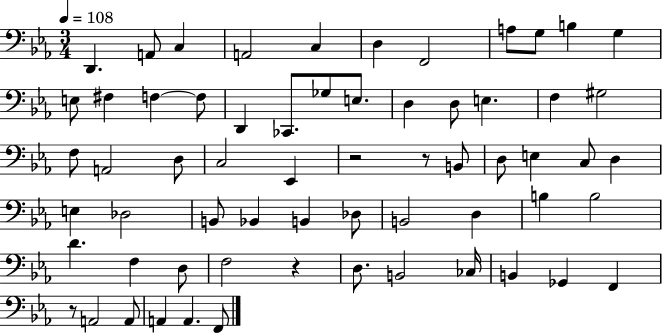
X:1
T:
M:3/4
L:1/8
Q:1/4=108
K:Eb clef=bass
D,,3 =A,, C,2 | =A,,4 C,2 | D,2 F,,4 | =A, G, =B,2 G,2 |
=E, ^F,2 =F,2- =F, | D,,2 _C,,3/2 _G, =E,3/2 | D,2 D, =E,3 | F,2 ^G,4 |
F, =A,,4 D, | C,4 E,,2 | z4 z =B,, | D, =E,2 C, D,2 |
=E,2 _D,4 | =B,, _B,,2 =B,,2 _D, | =B,,4 D,2 | =B,2 =B,4 |
D3 F,2 D, | F,4 z2 | D,3/2 =B,,4 _C,/2 | =B,,2 _G,,2 F,,2 |
z =A,,4 =A,, | =A,,2 =A,,3 F,, |]